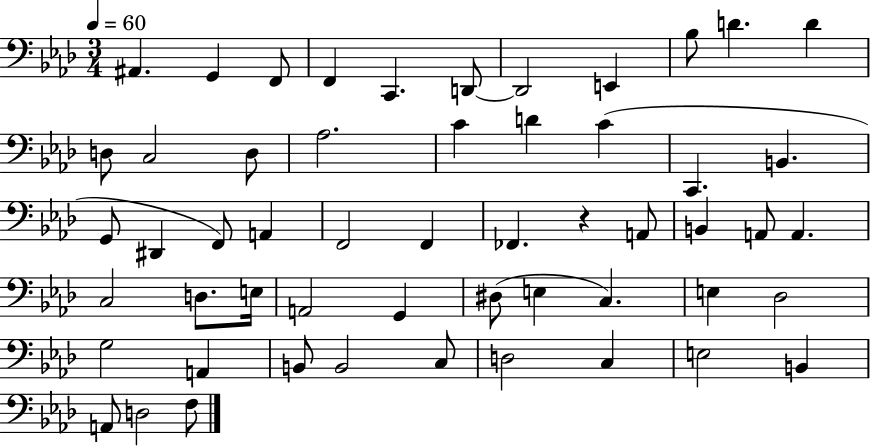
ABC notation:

X:1
T:
M:3/4
L:1/8
Q:1/4=60
K:Ab clef=bass
^A,,3 G,,2 F,, | F,,2 C,,3 =D,,- | =D,,4 =E,,2 | B, =D3 =D2 |
=D, C,4 =D, | A,6 | C2 =D2 (C2 | C,,3 =B,,3 |
G,, ^D,,2 F,,) =A,,2 | F,,4 F,,2 | _F,,3 z2 =A,, | =B,,2 =A,, =A,,3 |
C,4 =D,3/2 =E,/2 | =A,,4 G,,2 | (^D, =E,2 C,3) | =E,2 D,4 |
G,4 =A,,2 | =B,, =B,,4 C, | =D,4 C,2 | =E,4 =B,,2 |
=A,, =D,4 F, |]